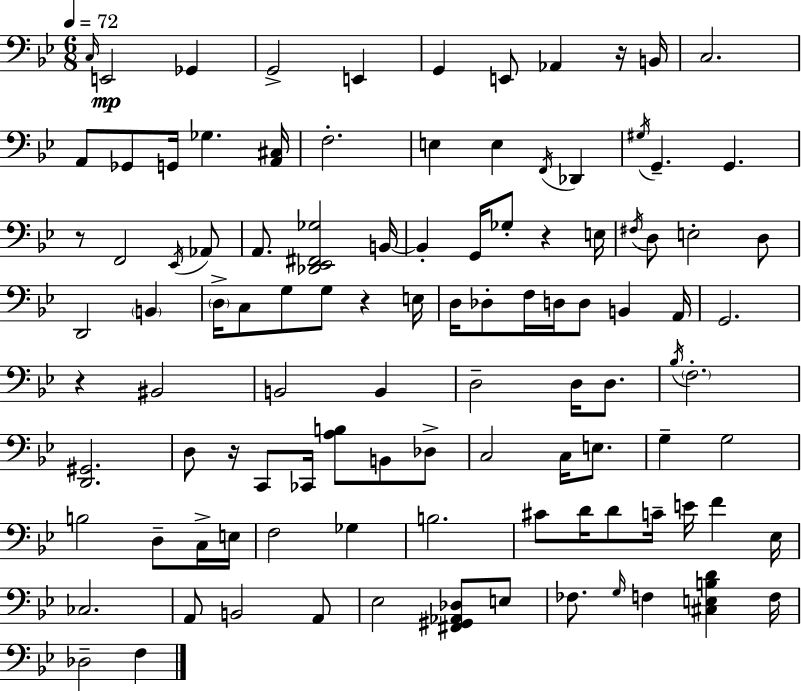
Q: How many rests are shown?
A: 6